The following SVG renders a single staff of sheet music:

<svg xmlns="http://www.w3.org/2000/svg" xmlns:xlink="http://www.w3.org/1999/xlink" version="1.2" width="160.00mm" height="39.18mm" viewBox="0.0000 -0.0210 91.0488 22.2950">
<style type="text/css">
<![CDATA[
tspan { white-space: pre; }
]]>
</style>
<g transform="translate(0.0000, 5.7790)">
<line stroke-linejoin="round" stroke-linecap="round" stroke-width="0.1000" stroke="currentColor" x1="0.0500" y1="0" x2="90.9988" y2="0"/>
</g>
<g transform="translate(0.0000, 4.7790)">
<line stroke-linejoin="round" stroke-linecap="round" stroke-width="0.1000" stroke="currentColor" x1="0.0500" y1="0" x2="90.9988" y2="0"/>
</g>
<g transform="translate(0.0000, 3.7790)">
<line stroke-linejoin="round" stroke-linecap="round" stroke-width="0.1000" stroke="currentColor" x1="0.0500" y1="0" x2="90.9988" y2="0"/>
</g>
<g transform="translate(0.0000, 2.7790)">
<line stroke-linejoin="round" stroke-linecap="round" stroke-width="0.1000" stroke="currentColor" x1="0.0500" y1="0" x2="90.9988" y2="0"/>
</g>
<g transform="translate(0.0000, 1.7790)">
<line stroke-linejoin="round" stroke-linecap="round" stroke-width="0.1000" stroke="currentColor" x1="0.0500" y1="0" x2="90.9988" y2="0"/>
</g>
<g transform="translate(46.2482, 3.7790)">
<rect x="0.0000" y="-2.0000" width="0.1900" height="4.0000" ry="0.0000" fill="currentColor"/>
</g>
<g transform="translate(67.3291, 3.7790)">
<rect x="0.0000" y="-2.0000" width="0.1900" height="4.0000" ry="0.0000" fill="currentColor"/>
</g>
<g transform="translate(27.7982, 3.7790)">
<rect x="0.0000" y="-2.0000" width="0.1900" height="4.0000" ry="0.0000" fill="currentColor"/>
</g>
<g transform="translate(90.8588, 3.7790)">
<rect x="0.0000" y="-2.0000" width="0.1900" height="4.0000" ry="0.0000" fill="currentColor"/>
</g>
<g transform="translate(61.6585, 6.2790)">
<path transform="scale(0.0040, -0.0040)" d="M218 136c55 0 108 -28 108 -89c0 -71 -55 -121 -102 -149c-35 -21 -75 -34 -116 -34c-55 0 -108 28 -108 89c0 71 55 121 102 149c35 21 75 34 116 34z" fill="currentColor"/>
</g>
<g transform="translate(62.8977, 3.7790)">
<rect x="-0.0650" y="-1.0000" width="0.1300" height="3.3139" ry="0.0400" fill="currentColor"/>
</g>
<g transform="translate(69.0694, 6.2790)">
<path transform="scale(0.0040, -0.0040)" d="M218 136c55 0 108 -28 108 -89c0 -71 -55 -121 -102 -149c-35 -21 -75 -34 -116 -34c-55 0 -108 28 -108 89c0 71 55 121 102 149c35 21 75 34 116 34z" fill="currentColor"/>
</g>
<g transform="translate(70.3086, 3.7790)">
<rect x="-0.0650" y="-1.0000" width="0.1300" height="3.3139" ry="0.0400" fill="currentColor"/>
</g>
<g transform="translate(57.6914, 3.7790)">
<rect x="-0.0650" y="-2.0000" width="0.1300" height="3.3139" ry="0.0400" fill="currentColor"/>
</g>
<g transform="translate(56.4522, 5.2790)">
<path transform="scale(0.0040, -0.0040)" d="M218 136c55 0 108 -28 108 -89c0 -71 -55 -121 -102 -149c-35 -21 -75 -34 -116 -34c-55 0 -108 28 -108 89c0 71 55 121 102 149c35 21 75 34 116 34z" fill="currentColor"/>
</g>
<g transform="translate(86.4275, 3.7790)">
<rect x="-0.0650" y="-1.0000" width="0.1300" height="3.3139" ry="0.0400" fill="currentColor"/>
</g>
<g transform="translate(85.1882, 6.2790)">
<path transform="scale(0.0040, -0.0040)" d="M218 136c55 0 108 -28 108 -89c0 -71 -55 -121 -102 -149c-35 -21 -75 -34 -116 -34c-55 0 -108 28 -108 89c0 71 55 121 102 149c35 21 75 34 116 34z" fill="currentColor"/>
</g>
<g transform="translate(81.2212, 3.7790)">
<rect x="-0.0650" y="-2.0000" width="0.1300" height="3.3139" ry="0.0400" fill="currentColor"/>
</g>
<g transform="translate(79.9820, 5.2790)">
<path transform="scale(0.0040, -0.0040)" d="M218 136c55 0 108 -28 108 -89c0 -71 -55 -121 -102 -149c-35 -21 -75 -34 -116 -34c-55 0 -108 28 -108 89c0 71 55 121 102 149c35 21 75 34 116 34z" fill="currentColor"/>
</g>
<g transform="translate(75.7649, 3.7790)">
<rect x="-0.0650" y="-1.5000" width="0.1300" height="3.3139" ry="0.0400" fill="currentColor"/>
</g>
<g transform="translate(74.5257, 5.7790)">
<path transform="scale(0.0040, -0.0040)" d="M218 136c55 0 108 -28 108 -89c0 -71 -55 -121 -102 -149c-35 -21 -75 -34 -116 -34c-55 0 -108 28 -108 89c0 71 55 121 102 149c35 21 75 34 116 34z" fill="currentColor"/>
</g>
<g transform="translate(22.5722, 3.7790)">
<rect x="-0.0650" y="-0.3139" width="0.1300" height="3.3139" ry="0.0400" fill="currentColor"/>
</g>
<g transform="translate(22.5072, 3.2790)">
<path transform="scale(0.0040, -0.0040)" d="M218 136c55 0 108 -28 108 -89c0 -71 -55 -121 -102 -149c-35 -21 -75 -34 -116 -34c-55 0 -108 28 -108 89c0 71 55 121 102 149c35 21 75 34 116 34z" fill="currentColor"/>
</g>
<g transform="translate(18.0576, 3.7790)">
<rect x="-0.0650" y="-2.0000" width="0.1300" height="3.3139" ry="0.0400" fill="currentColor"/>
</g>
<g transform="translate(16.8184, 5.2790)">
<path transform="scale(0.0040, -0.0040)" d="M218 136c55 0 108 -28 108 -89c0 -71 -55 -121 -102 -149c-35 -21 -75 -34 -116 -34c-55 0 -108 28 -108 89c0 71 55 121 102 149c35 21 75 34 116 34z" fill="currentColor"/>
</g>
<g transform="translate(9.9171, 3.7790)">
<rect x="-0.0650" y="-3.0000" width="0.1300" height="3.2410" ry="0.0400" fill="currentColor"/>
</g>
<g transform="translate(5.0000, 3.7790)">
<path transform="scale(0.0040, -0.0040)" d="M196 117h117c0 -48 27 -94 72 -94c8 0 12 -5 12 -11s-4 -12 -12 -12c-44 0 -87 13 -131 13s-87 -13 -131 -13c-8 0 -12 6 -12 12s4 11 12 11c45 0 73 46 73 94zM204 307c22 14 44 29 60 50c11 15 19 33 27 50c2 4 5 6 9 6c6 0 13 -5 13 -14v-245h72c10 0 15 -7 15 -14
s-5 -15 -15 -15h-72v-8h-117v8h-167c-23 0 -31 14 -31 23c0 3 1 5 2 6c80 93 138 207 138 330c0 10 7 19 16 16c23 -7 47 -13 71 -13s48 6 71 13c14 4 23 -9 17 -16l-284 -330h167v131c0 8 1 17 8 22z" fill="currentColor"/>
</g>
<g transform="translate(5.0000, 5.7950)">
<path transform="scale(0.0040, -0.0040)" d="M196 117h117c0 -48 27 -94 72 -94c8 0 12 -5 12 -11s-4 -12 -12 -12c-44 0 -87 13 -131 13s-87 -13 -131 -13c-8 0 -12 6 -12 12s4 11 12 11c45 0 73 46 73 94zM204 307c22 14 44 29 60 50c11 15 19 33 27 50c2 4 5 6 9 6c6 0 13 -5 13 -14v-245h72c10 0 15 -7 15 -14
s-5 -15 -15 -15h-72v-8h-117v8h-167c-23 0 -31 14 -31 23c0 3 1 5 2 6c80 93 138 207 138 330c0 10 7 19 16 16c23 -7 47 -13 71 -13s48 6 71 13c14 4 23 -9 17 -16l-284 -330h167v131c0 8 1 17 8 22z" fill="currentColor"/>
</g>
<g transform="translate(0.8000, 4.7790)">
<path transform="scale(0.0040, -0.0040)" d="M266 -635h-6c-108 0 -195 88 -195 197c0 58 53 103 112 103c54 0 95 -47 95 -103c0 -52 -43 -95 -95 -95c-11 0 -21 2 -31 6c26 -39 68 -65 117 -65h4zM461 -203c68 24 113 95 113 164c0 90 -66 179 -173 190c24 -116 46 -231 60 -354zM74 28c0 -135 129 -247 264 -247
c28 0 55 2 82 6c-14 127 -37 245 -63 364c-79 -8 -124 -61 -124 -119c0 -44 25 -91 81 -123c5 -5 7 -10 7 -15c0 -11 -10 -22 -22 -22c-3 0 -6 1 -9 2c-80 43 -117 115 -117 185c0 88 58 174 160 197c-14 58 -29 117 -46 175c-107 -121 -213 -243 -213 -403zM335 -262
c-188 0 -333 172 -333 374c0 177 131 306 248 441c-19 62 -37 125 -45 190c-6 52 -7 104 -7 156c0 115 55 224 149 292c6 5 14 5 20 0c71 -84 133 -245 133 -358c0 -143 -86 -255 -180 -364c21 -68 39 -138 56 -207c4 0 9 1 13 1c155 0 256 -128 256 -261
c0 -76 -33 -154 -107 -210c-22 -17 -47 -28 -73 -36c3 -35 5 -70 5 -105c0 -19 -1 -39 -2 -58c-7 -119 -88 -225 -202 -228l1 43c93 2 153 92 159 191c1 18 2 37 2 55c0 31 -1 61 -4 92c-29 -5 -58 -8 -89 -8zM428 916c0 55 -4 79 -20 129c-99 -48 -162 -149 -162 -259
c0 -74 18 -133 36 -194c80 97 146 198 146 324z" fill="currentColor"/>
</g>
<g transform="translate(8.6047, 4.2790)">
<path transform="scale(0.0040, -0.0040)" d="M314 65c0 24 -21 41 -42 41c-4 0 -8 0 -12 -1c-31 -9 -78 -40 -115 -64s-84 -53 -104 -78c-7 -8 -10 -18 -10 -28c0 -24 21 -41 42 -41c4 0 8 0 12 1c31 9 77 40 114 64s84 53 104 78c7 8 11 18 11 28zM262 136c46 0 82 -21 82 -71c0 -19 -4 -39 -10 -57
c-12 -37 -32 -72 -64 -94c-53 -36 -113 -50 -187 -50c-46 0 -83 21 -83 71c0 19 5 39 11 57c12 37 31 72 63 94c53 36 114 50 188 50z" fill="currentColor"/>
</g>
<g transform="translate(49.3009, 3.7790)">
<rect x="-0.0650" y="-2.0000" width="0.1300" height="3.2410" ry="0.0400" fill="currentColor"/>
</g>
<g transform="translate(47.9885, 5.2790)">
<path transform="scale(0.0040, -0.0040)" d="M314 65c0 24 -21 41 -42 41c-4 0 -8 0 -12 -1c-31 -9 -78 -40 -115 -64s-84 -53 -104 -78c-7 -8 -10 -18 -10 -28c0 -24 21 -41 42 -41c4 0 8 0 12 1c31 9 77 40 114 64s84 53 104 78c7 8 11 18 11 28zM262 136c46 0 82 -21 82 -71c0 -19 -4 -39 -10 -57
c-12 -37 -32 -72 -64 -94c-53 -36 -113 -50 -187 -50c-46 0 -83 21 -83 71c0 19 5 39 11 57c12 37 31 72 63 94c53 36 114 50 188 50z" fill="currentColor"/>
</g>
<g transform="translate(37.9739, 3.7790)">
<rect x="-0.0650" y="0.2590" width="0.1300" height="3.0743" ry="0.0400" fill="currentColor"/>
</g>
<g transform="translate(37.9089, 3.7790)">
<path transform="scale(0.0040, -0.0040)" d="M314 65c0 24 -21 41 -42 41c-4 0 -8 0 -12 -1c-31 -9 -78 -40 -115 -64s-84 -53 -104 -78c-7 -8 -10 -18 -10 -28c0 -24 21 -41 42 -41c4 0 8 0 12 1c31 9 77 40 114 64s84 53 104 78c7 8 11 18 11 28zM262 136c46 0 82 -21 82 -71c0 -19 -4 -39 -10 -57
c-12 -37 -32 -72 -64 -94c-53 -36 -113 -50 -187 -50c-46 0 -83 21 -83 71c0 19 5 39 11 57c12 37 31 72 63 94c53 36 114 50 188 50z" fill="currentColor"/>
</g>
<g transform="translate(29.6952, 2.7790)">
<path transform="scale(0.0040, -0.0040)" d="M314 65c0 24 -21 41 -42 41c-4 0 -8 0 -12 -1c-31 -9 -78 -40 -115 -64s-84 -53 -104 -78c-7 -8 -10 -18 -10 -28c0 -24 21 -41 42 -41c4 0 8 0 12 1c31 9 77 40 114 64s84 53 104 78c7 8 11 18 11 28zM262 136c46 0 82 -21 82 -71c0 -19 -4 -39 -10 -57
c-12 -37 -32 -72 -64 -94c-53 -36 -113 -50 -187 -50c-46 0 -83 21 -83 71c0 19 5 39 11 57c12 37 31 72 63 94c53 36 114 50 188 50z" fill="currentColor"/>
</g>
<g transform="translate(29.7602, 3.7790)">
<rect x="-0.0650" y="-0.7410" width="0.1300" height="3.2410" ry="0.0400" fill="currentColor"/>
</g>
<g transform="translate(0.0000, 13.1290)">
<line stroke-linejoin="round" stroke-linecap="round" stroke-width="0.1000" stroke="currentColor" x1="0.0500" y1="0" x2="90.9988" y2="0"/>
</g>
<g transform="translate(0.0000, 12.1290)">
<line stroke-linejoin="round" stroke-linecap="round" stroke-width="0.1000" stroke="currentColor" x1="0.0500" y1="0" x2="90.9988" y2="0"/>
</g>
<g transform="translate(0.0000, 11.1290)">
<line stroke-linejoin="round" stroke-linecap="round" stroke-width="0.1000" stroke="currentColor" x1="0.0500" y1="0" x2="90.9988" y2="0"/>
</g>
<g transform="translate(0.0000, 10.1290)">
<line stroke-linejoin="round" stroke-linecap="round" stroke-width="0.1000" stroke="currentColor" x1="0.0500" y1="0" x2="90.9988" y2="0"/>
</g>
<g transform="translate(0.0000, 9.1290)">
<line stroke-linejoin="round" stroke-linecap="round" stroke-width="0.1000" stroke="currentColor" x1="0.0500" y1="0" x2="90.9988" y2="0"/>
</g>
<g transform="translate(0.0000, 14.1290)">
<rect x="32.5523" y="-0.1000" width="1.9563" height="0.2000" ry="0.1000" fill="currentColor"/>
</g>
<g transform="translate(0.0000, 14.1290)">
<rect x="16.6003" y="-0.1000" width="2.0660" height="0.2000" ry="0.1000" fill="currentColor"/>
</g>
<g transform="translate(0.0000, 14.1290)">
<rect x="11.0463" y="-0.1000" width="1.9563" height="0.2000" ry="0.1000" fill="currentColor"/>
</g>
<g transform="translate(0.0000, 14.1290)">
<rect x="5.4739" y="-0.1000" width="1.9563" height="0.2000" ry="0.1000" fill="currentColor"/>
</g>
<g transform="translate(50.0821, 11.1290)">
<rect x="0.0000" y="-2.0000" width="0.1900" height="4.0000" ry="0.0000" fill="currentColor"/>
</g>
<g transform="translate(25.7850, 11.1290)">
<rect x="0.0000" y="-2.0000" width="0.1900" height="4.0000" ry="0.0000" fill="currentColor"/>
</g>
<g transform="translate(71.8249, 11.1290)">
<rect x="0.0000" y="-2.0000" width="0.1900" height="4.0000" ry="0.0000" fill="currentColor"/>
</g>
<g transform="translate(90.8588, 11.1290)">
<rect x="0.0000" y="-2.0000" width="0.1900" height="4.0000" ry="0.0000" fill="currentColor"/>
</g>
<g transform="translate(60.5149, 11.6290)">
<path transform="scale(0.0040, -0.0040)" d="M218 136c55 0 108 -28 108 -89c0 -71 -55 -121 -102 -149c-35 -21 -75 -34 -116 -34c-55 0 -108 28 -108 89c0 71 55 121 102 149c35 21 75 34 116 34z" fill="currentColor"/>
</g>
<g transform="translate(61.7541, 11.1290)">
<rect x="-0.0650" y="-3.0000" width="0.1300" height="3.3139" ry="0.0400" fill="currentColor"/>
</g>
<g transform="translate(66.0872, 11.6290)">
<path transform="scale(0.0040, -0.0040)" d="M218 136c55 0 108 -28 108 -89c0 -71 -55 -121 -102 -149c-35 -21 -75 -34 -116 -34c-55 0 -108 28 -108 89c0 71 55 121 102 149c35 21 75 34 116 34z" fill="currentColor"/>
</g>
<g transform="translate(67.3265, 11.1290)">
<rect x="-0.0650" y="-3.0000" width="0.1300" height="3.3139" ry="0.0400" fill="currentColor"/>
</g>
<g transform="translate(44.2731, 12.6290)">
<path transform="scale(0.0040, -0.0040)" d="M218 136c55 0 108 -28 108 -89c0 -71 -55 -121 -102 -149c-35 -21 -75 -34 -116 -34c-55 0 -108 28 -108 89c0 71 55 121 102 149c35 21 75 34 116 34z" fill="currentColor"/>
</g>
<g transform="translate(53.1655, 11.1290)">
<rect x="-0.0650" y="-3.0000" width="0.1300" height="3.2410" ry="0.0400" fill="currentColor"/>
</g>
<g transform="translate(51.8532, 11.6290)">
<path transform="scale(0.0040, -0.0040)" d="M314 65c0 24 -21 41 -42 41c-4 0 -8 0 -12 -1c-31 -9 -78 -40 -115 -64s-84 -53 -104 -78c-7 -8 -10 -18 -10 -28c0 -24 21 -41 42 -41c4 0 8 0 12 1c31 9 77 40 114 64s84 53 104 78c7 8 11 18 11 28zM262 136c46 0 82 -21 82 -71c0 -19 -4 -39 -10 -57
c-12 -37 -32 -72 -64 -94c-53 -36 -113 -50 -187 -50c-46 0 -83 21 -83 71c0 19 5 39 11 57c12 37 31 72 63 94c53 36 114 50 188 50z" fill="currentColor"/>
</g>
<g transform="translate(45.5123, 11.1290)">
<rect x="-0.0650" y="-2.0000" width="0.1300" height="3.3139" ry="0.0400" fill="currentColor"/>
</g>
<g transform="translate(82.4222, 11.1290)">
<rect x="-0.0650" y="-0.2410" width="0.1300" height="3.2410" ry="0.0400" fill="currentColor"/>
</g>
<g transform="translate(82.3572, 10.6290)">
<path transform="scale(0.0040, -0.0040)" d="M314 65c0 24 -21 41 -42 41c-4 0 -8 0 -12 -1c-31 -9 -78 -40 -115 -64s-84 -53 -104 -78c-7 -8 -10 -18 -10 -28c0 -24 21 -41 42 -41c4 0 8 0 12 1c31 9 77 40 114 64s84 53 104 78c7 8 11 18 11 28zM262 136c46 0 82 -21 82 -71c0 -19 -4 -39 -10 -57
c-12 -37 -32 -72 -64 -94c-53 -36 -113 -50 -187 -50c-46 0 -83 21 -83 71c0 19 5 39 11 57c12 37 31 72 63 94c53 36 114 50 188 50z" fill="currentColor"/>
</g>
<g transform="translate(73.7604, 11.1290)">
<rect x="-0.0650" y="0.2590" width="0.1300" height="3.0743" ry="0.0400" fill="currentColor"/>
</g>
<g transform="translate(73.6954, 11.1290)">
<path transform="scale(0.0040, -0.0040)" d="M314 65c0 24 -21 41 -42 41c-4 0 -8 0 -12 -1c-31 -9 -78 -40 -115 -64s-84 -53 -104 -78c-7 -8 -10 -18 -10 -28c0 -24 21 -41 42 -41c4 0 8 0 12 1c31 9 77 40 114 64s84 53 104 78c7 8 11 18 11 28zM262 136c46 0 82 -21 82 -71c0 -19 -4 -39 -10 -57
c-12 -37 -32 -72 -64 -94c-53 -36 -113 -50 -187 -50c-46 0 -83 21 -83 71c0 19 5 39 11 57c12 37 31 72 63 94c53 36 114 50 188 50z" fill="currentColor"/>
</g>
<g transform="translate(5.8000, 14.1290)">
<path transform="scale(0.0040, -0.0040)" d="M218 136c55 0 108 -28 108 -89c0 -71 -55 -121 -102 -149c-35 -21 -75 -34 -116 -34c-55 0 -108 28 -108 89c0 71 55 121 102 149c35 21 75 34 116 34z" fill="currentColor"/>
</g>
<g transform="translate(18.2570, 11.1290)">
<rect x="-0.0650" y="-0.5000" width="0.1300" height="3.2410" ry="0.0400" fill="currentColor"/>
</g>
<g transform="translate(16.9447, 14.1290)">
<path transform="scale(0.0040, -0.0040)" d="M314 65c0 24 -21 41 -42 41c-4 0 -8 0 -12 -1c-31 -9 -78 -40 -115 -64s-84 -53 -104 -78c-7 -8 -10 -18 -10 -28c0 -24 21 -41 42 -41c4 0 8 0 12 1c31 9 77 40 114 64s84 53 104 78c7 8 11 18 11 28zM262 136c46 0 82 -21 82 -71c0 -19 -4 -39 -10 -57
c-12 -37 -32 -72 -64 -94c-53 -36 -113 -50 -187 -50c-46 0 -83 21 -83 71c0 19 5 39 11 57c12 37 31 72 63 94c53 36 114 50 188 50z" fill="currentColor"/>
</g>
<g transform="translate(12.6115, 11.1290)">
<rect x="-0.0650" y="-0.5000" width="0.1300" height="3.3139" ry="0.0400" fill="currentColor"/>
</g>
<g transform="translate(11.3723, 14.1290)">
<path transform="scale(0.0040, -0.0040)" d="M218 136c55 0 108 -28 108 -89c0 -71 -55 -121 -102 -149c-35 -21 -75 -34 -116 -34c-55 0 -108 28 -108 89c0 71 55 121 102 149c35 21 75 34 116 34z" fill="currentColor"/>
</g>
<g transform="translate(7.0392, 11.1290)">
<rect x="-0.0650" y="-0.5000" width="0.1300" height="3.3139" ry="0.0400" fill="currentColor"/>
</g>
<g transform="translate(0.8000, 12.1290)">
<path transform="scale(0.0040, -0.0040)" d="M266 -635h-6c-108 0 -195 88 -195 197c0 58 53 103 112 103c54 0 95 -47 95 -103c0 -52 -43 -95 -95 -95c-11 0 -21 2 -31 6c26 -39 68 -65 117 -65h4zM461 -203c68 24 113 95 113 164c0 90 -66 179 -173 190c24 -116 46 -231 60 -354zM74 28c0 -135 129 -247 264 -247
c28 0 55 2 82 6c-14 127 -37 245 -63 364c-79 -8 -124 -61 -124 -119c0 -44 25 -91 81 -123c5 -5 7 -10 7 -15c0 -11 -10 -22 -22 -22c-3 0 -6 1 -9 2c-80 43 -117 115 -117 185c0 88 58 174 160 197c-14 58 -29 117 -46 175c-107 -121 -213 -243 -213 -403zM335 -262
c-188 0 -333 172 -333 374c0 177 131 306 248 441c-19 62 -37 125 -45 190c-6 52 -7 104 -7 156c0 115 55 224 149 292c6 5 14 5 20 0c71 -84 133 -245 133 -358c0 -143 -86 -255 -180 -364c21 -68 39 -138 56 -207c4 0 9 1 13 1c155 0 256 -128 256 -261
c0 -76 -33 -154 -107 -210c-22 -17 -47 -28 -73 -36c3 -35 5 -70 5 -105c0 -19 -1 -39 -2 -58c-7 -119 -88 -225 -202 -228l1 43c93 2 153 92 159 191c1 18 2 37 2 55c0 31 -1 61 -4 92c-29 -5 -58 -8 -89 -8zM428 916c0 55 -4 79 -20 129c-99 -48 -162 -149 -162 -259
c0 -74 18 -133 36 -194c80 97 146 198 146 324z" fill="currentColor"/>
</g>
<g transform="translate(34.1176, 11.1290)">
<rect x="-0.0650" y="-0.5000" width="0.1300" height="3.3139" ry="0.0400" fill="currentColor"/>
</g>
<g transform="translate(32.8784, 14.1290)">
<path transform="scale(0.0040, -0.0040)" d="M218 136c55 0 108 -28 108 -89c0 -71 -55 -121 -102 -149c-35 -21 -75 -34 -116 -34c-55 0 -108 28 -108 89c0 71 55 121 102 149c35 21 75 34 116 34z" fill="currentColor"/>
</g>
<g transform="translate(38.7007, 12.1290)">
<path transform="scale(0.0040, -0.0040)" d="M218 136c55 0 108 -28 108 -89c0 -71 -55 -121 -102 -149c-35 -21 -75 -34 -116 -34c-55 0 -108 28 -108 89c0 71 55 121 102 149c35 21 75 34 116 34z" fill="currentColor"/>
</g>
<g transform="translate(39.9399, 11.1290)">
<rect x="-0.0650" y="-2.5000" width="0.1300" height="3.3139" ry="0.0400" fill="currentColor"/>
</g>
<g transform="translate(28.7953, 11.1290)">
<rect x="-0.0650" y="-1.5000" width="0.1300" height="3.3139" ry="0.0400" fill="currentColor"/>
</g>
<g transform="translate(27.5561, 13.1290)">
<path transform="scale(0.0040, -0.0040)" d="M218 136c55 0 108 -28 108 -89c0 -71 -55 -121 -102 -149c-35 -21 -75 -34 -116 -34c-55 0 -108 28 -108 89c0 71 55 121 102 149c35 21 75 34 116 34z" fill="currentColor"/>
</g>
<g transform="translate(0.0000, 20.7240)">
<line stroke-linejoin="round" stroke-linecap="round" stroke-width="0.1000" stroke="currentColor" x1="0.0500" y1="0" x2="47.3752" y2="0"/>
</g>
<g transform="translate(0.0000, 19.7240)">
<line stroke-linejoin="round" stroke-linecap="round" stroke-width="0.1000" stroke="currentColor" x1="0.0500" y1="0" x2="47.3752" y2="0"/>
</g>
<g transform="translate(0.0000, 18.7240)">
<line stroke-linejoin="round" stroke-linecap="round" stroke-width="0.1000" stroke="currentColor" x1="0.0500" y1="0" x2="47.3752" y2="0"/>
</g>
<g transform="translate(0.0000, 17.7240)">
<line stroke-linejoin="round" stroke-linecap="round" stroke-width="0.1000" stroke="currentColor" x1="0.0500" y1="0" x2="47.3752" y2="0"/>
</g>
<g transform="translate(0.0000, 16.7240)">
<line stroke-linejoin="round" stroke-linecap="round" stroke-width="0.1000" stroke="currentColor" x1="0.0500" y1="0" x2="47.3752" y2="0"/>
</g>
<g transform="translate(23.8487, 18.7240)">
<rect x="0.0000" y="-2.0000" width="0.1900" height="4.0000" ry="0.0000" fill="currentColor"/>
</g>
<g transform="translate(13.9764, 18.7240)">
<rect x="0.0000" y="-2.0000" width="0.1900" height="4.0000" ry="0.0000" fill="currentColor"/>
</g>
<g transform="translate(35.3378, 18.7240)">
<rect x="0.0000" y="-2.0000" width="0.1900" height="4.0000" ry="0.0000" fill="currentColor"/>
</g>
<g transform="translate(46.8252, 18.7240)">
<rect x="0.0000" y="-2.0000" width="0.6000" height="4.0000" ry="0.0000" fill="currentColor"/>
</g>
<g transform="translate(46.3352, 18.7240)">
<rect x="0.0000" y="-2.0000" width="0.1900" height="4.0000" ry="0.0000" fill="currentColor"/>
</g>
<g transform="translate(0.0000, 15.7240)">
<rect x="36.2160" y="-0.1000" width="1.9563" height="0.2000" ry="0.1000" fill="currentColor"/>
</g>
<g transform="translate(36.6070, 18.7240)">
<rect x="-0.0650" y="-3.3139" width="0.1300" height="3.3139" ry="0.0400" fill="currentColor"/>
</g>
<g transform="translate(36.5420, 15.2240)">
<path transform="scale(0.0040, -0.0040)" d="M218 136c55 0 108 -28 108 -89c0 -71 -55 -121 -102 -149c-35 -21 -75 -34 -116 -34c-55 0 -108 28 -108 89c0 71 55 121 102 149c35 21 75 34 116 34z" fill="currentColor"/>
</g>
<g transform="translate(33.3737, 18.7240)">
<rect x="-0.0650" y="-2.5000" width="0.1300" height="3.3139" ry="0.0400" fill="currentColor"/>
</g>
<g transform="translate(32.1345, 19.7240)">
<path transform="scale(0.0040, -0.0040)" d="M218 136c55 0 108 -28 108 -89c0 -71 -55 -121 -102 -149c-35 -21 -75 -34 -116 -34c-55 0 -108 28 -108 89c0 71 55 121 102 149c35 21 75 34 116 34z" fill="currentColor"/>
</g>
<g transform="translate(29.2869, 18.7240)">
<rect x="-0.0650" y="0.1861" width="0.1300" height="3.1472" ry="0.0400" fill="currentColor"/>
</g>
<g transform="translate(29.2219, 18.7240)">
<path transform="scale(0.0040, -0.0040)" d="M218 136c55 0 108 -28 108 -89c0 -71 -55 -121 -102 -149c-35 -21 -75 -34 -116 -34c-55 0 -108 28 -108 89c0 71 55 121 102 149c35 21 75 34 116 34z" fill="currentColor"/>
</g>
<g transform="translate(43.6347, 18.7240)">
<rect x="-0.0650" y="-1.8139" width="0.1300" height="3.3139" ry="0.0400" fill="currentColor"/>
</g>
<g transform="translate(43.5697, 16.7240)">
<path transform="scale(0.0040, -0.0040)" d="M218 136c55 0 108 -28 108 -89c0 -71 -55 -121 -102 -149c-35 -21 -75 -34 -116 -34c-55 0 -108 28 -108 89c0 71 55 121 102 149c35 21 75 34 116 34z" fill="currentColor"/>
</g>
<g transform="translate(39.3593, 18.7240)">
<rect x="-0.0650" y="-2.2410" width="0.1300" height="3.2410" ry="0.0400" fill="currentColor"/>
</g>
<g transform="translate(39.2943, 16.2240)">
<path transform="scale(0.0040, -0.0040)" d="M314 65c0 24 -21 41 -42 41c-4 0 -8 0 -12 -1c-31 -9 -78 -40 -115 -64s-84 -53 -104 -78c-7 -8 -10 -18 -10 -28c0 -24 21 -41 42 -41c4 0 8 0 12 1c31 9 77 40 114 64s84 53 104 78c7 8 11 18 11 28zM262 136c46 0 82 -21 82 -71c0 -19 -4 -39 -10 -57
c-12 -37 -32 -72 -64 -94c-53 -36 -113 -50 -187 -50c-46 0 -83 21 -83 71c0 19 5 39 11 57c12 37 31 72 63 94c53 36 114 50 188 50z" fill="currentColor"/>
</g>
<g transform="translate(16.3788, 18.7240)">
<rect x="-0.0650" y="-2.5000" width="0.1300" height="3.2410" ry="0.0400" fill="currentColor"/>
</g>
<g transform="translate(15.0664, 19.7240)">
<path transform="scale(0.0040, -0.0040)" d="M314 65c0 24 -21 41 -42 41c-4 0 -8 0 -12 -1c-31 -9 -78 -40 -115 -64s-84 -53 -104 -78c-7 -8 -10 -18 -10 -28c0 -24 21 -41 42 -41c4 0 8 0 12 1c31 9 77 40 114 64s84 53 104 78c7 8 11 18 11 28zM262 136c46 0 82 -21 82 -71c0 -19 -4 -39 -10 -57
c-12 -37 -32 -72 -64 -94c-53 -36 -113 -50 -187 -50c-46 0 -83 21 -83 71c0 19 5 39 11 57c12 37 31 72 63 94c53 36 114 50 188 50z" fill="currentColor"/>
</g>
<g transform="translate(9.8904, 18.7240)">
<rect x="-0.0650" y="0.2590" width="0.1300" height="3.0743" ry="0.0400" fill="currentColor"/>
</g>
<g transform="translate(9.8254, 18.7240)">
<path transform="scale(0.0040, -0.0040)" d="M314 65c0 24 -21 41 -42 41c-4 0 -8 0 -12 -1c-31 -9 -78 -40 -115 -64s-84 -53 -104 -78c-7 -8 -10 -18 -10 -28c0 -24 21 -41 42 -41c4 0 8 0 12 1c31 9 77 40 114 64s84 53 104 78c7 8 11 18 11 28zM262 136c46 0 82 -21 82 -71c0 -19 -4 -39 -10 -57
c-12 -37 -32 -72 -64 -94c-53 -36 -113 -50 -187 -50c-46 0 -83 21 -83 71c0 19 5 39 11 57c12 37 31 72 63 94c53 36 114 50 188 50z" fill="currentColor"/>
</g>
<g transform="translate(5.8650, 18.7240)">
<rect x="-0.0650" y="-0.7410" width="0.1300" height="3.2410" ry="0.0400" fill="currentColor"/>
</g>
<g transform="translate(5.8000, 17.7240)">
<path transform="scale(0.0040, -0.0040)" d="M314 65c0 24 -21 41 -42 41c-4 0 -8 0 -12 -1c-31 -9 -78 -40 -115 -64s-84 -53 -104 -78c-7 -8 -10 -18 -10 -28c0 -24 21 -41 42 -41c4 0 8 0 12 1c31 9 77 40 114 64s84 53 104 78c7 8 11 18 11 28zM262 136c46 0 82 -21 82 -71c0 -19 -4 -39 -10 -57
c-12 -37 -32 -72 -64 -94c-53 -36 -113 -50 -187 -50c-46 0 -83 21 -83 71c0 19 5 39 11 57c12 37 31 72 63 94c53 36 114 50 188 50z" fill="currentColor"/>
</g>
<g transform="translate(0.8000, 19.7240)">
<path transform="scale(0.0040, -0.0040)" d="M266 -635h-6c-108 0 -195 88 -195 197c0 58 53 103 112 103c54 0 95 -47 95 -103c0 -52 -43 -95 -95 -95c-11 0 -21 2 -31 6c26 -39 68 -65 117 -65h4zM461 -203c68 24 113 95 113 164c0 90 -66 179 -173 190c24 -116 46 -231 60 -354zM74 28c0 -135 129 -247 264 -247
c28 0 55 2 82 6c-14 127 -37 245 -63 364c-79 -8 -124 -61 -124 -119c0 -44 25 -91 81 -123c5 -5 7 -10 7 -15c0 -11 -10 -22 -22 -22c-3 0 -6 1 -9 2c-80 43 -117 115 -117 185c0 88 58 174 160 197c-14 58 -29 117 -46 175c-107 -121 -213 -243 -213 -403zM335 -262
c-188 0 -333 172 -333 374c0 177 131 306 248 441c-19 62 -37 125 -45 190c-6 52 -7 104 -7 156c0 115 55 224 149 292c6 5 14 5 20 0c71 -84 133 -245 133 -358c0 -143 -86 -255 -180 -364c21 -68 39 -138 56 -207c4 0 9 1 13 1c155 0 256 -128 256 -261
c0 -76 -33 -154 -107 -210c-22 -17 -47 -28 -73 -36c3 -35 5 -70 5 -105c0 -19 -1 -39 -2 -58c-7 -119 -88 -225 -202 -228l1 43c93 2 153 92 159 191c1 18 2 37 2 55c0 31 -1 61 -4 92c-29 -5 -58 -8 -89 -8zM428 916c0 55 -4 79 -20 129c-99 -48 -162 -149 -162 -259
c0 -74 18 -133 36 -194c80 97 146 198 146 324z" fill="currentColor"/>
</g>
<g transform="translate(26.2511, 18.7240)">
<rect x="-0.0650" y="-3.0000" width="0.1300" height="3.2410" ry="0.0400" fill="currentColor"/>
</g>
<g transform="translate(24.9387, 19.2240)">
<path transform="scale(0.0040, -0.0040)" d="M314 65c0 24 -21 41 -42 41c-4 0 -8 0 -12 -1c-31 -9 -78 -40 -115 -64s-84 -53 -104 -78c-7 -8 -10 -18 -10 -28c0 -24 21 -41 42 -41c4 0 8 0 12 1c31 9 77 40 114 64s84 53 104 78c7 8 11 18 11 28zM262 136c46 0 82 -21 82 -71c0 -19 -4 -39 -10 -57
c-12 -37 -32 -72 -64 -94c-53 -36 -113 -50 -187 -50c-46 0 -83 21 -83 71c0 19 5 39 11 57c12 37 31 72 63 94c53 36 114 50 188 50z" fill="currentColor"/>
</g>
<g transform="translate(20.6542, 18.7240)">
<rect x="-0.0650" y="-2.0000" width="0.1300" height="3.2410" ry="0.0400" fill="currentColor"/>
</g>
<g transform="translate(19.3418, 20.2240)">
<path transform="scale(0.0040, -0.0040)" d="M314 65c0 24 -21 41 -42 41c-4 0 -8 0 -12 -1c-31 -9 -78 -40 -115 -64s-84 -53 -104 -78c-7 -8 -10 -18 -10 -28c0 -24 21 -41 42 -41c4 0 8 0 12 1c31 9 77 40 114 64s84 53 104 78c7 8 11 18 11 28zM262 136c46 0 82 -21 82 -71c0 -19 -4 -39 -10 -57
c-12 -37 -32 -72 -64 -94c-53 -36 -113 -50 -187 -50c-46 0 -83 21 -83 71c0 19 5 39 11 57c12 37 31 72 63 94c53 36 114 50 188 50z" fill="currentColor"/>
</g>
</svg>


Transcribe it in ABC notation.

X:1
T:
M:4/4
L:1/8
K:C
A4 F2 c2 | d4 B4 | F4 F2 D2 | D2 E2 F2 D2 |
C2 C2 C4 | E2 C2 G2 F2 | A4 A2 A2 | B4 c4 |
d4 B4 | G4 F4 | A4 B2 G2 | b2 g4 f2 |]